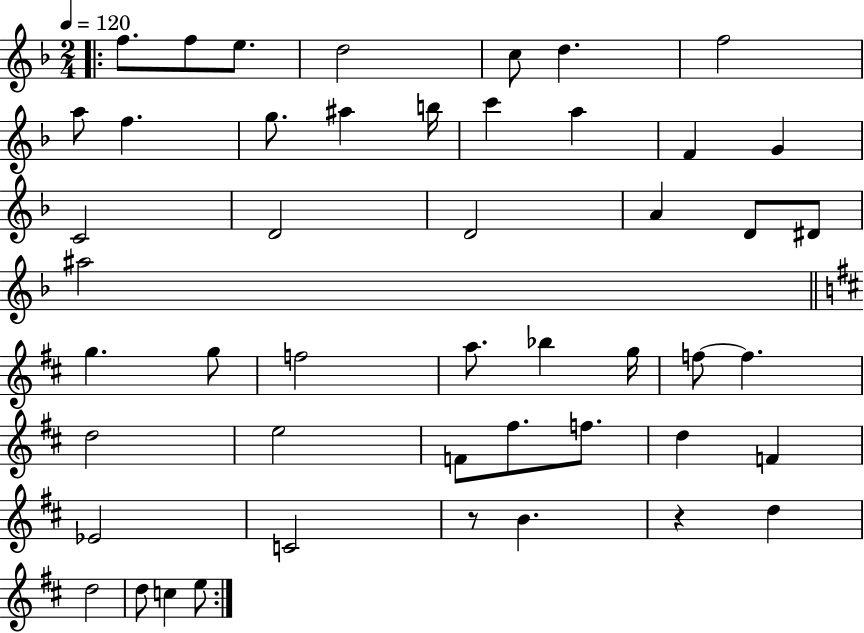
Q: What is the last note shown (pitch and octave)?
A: E5